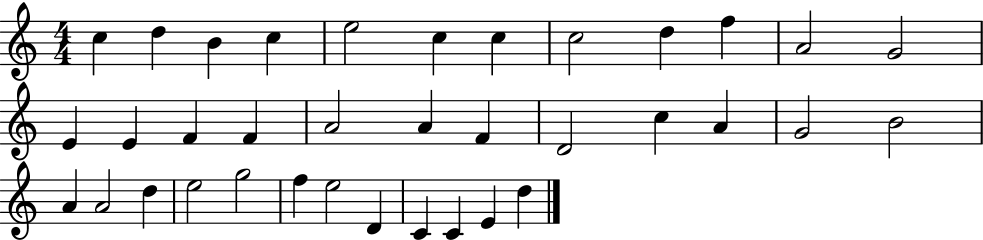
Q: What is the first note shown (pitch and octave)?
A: C5